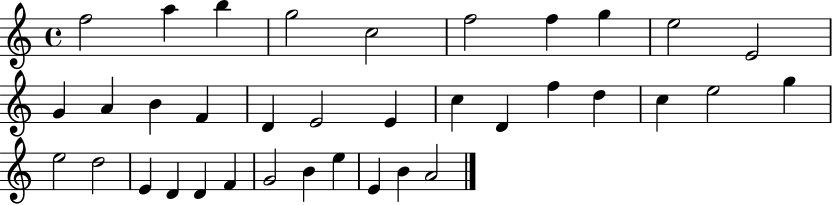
X:1
T:
M:C
L:1/8
K:C
f4 a2 b2 | g4 c4 | f4 f2 g2 | e4 E4 |
G2 A2 B2 F2 | D2 E4 E2 | c2 D2 f2 d2 | c2 e4 g2 |
e4 d4 | E2 D2 D2 F2 | G4 B2 e2 | E2 B2 A4 |]